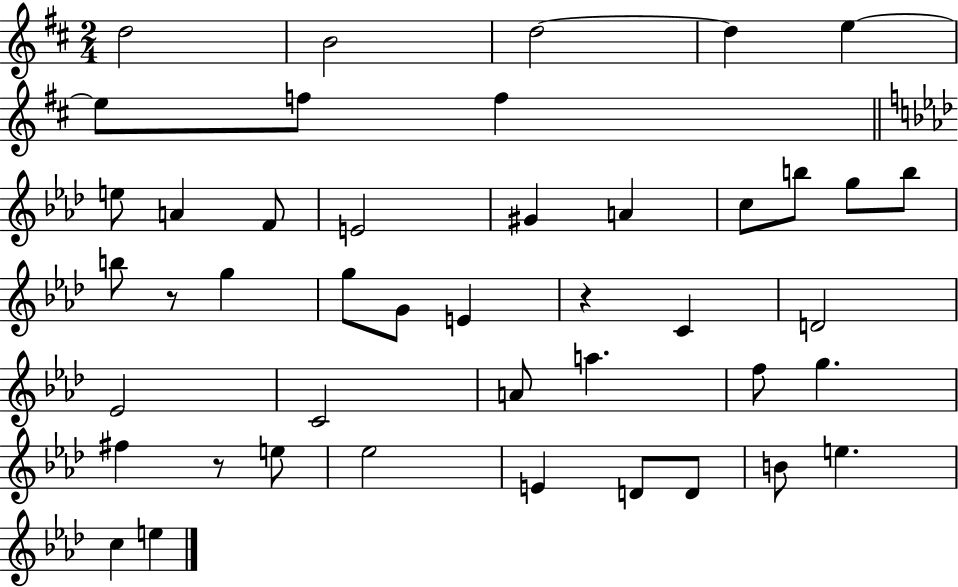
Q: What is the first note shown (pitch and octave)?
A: D5